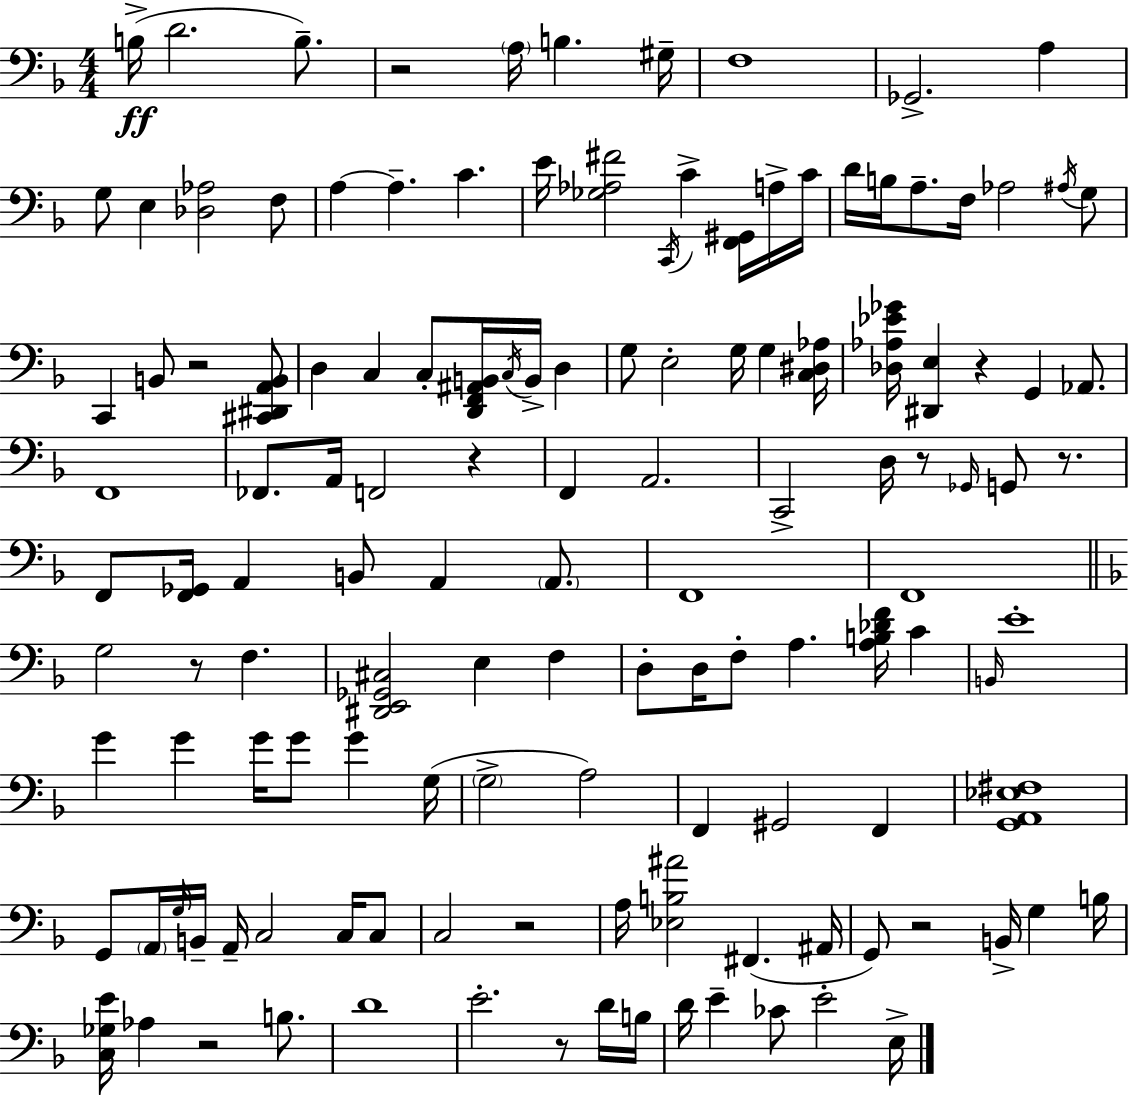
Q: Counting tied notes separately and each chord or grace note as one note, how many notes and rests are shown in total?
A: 132